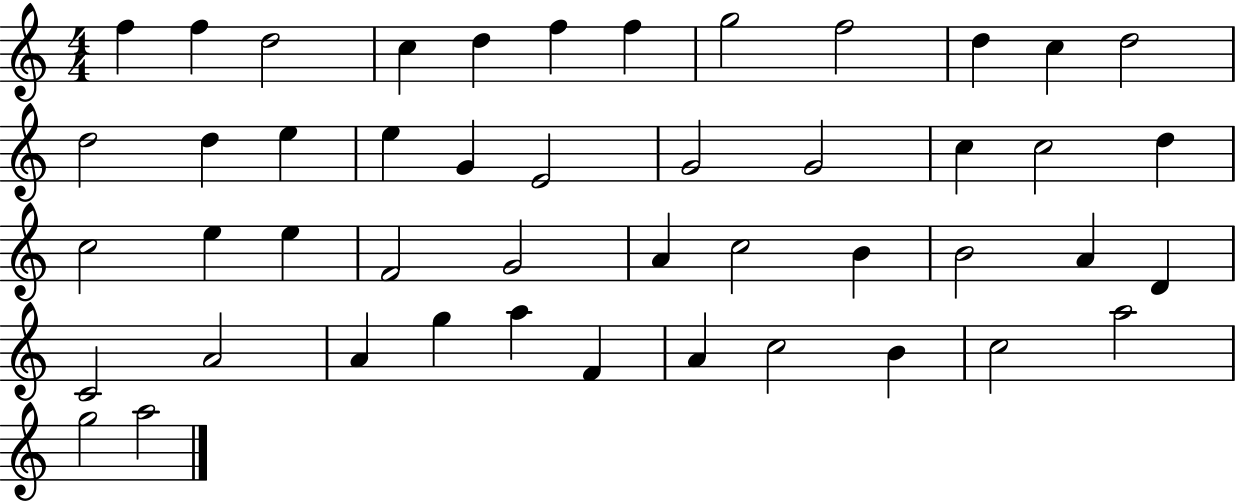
{
  \clef treble
  \numericTimeSignature
  \time 4/4
  \key c \major
  f''4 f''4 d''2 | c''4 d''4 f''4 f''4 | g''2 f''2 | d''4 c''4 d''2 | \break d''2 d''4 e''4 | e''4 g'4 e'2 | g'2 g'2 | c''4 c''2 d''4 | \break c''2 e''4 e''4 | f'2 g'2 | a'4 c''2 b'4 | b'2 a'4 d'4 | \break c'2 a'2 | a'4 g''4 a''4 f'4 | a'4 c''2 b'4 | c''2 a''2 | \break g''2 a''2 | \bar "|."
}